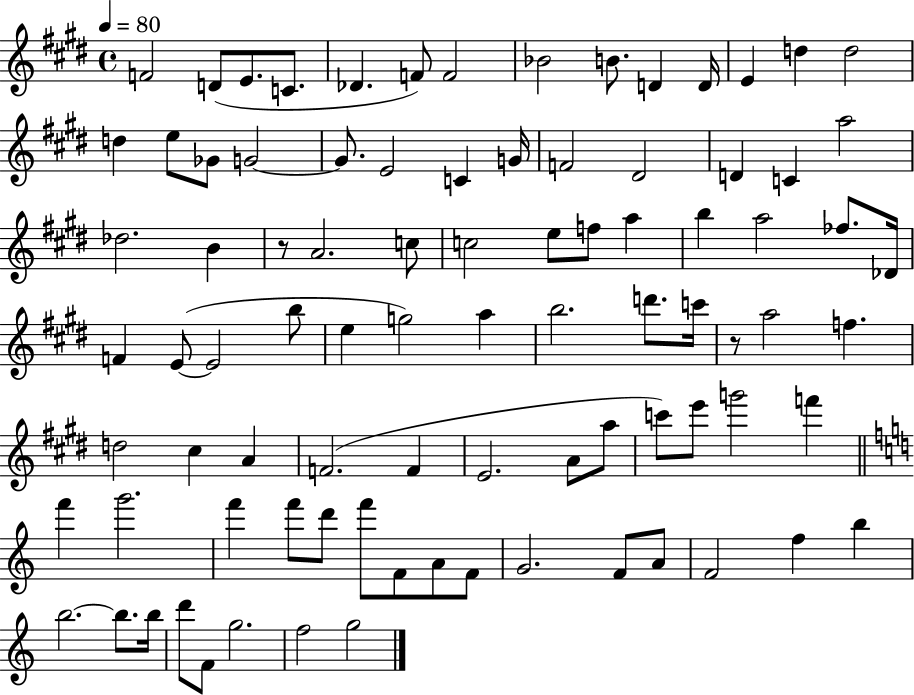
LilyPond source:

{
  \clef treble
  \time 4/4
  \defaultTimeSignature
  \key e \major
  \tempo 4 = 80
  f'2 d'8( e'8. c'8. | des'4. f'8) f'2 | bes'2 b'8. d'4 d'16 | e'4 d''4 d''2 | \break d''4 e''8 ges'8 g'2~ | g'8. e'2 c'4 g'16 | f'2 dis'2 | d'4 c'4 a''2 | \break des''2. b'4 | r8 a'2. c''8 | c''2 e''8 f''8 a''4 | b''4 a''2 fes''8. des'16 | \break f'4 e'8~( e'2 b''8 | e''4 g''2) a''4 | b''2. d'''8. c'''16 | r8 a''2 f''4. | \break d''2 cis''4 a'4 | f'2.( f'4 | e'2. a'8 a''8 | c'''8) e'''8 g'''2 f'''4 | \break \bar "||" \break \key a \minor f'''4 g'''2. | f'''4 f'''8 d'''8 f'''8 f'8 a'8 f'8 | g'2. f'8 a'8 | f'2 f''4 b''4 | \break b''2.~ b''8. b''16 | d'''8 f'8 g''2. | f''2 g''2 | \bar "|."
}